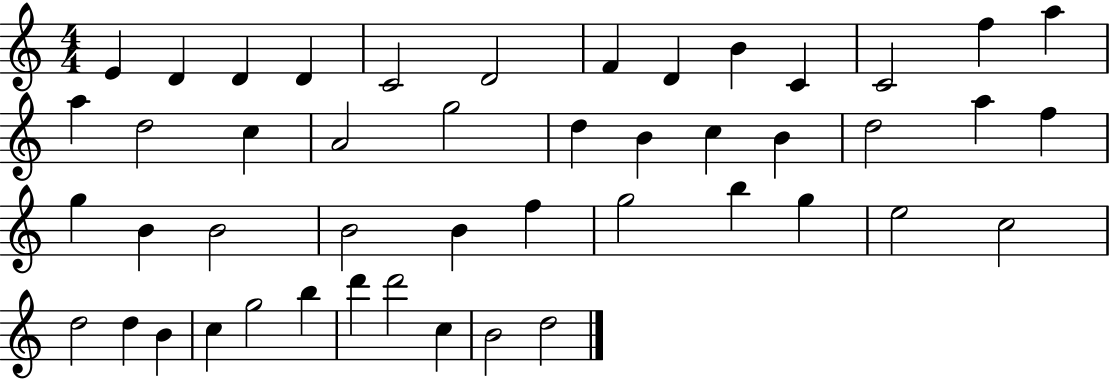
E4/q D4/q D4/q D4/q C4/h D4/h F4/q D4/q B4/q C4/q C4/h F5/q A5/q A5/q D5/h C5/q A4/h G5/h D5/q B4/q C5/q B4/q D5/h A5/q F5/q G5/q B4/q B4/h B4/h B4/q F5/q G5/h B5/q G5/q E5/h C5/h D5/h D5/q B4/q C5/q G5/h B5/q D6/q D6/h C5/q B4/h D5/h